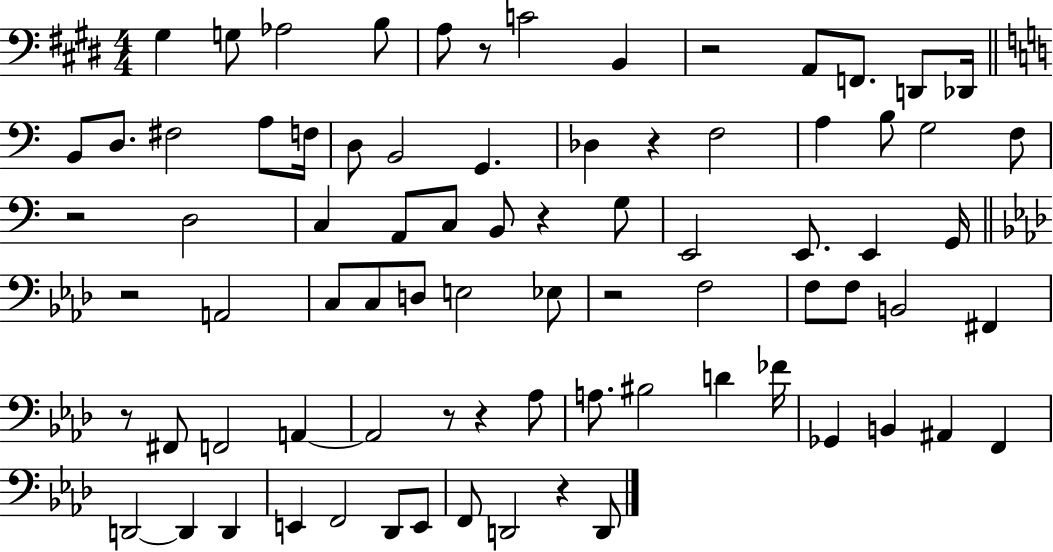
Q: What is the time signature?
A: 4/4